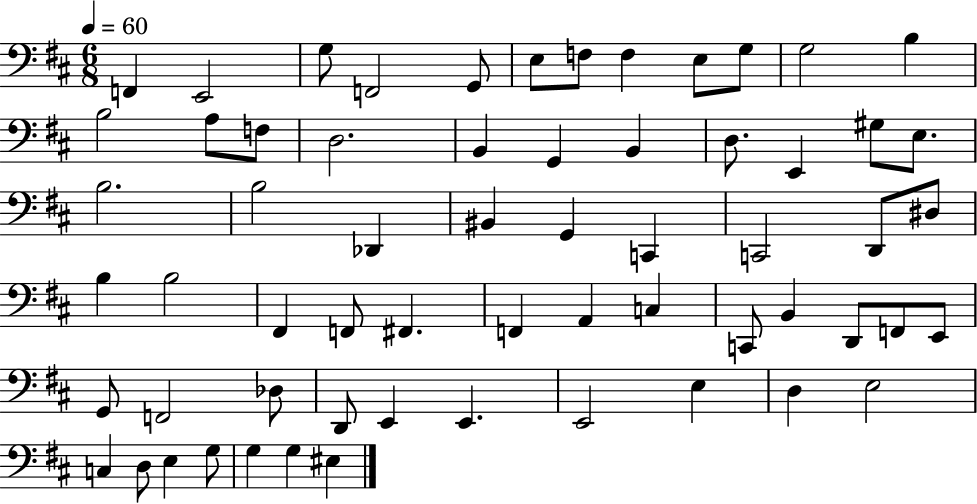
{
  \clef bass
  \numericTimeSignature
  \time 6/8
  \key d \major
  \tempo 4 = 60
  f,4 e,2 | g8 f,2 g,8 | e8 f8 f4 e8 g8 | g2 b4 | \break b2 a8 f8 | d2. | b,4 g,4 b,4 | d8. e,4 gis8 e8. | \break b2. | b2 des,4 | bis,4 g,4 c,4 | c,2 d,8 dis8 | \break b4 b2 | fis,4 f,8 fis,4. | f,4 a,4 c4 | c,8 b,4 d,8 f,8 e,8 | \break g,8 f,2 des8 | d,8 e,4 e,4. | e,2 e4 | d4 e2 | \break c4 d8 e4 g8 | g4 g4 eis4 | \bar "|."
}